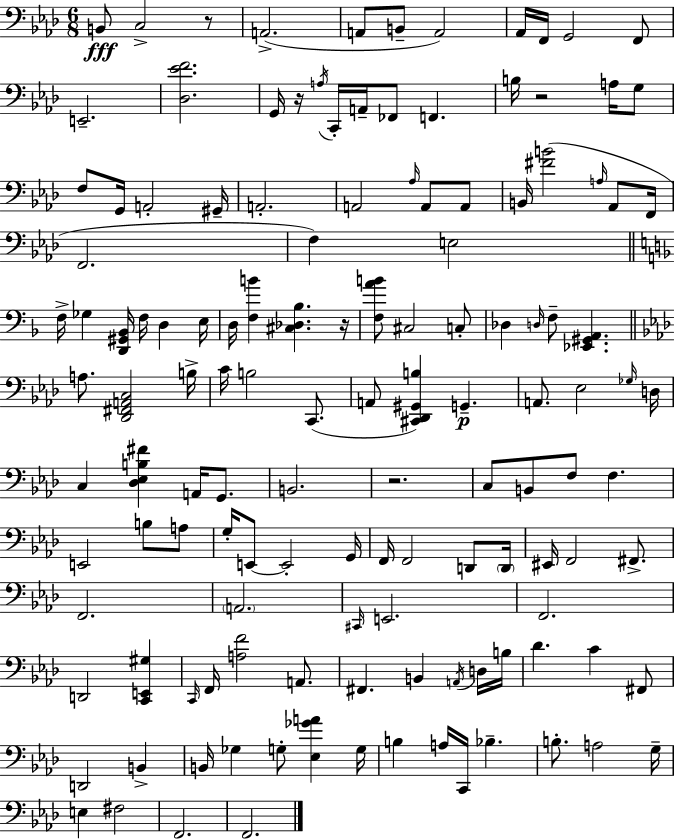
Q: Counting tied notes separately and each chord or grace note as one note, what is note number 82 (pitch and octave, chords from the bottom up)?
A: E2